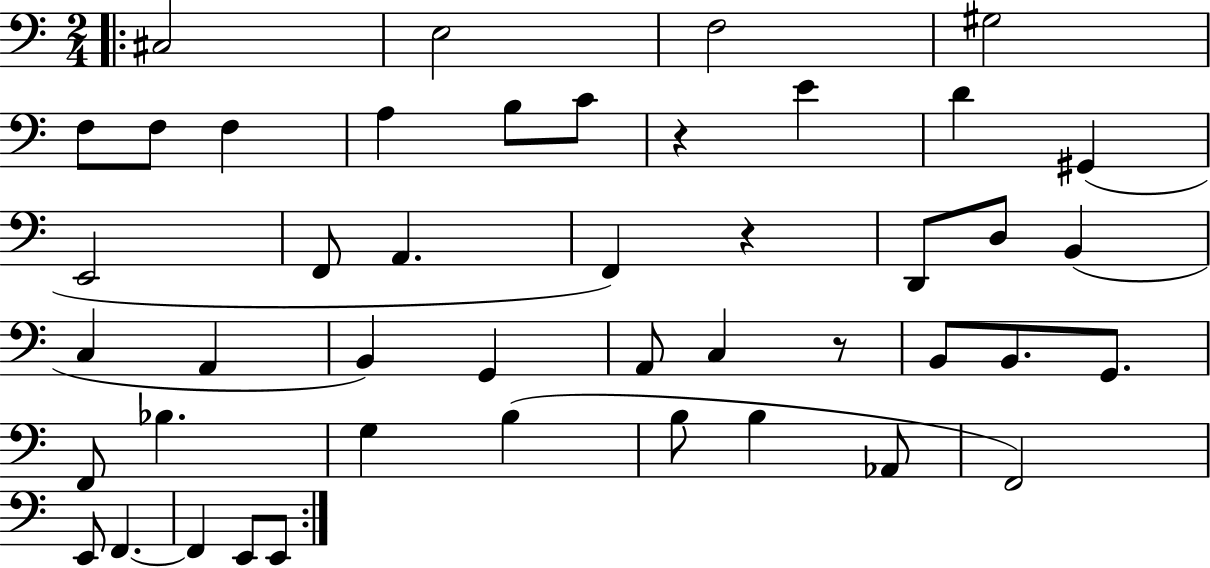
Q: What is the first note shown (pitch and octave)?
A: C#3